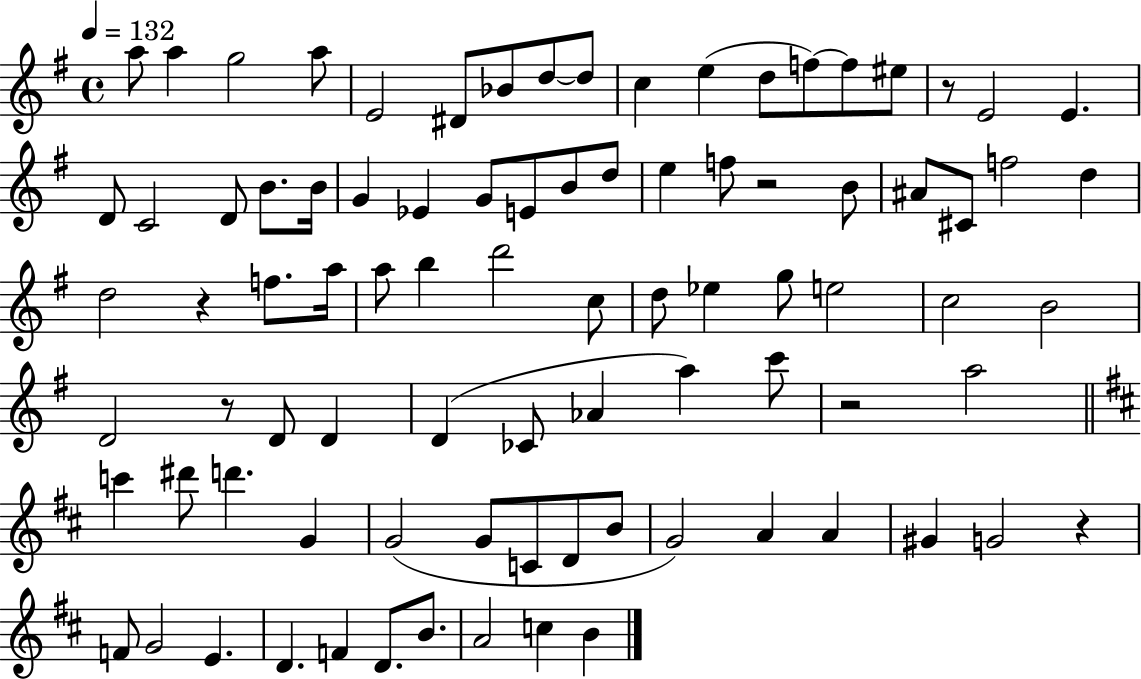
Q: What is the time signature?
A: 4/4